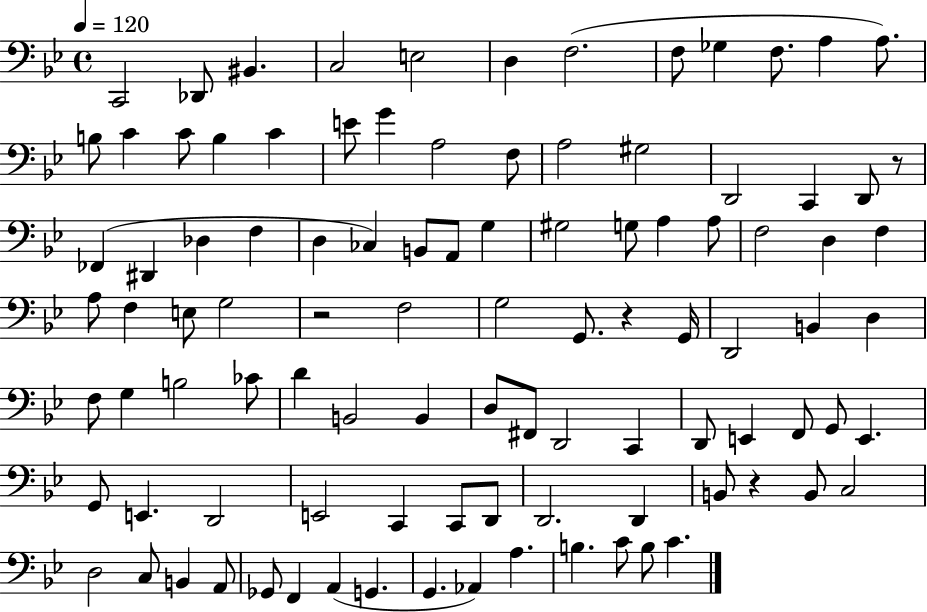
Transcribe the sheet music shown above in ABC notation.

X:1
T:
M:C
L:1/8
Q:1/4=120
K:Bb clef=bass
C,,4 _D,, ^B,,3 | C,4 =E,4 | D,2 (F,6 | F, _G,2 F,3/2 A,2 A,3/2) |
=B, C2 C =B,2 C2 | =E G2 A,4 F, | A,4 ^G,4 | D,,4 C,,2 D,, z |
(_F,,2 ^D,,2 _D,2 =F,2 | D,2 _C,2) =B,, A,, G,2 | ^G,4 =G, A,2 A, | F,4 D,2 F,2 |
A, F,2 =E, G,4 | z4 F,4 | G,4 G,,3/2 z2 G,,/2 | D,,4 =B,,2 D,2 |
F, G,2 =B,4 _C | D2 =B,,4 =B,,2 | D, ^F,, D,,4 C,,2 | D,, =E,,2 F,, G,, =E,,3 |
G,, =E,,3 D,,4 | =E,,4 C,,2 C,, D,, | D,,6 D,,2 | =B,, z2 =B,, C,4 |
D,4 C, =B,,2 A,, | _G,, F,,2 (A,,2 =G,,3 | G,,3 _A,,2) =A,3 | =B,3 C =B, C3 |]